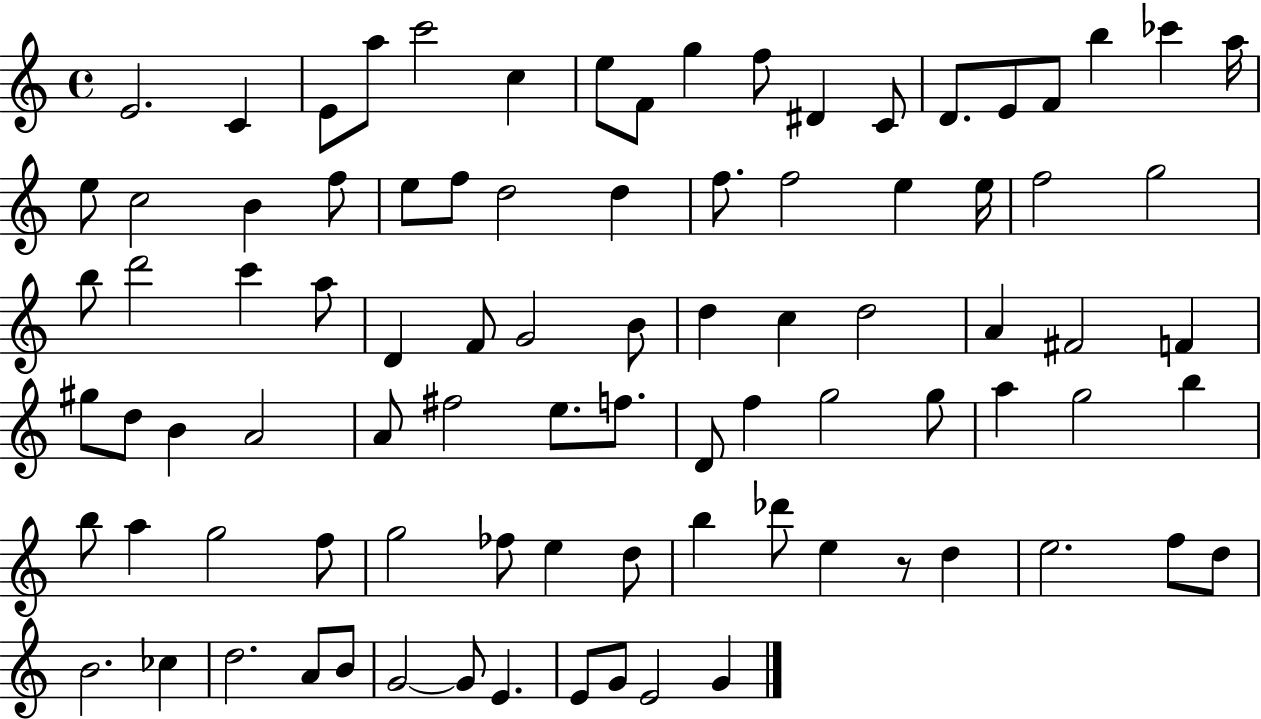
E4/h. C4/q E4/e A5/e C6/h C5/q E5/e F4/e G5/q F5/e D#4/q C4/e D4/e. E4/e F4/e B5/q Cb6/q A5/s E5/e C5/h B4/q F5/e E5/e F5/e D5/h D5/q F5/e. F5/h E5/q E5/s F5/h G5/h B5/e D6/h C6/q A5/e D4/q F4/e G4/h B4/e D5/q C5/q D5/h A4/q F#4/h F4/q G#5/e D5/e B4/q A4/h A4/e F#5/h E5/e. F5/e. D4/e F5/q G5/h G5/e A5/q G5/h B5/q B5/e A5/q G5/h F5/e G5/h Fb5/e E5/q D5/e B5/q Db6/e E5/q R/e D5/q E5/h. F5/e D5/e B4/h. Cb5/q D5/h. A4/e B4/e G4/h G4/e E4/q. E4/e G4/e E4/h G4/q